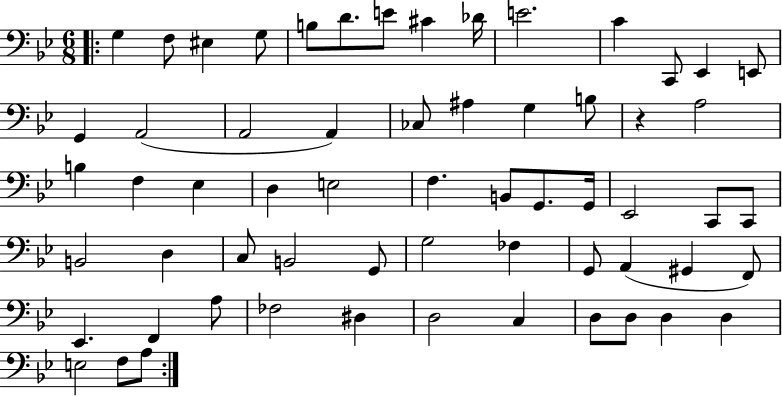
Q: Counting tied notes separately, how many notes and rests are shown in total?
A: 61